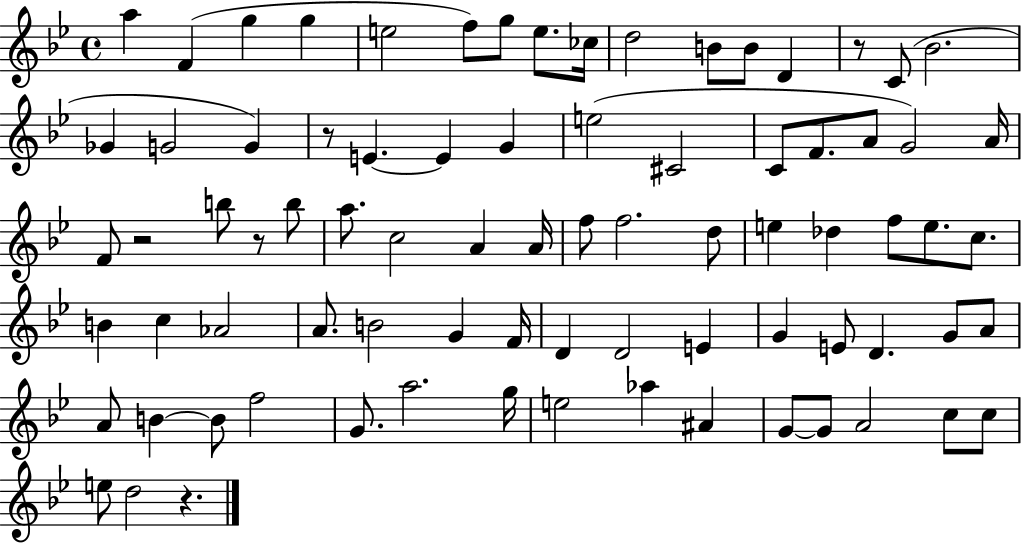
{
  \clef treble
  \time 4/4
  \defaultTimeSignature
  \key bes \major
  a''4 f'4( g''4 g''4 | e''2 f''8) g''8 e''8. ces''16 | d''2 b'8 b'8 d'4 | r8 c'8( bes'2. | \break ges'4 g'2 g'4) | r8 e'4.~ e'4 g'4 | e''2( cis'2 | c'8 f'8. a'8 g'2) a'16 | \break f'8 r2 b''8 r8 b''8 | a''8. c''2 a'4 a'16 | f''8 f''2. d''8 | e''4 des''4 f''8 e''8. c''8. | \break b'4 c''4 aes'2 | a'8. b'2 g'4 f'16 | d'4 d'2 e'4 | g'4 e'8 d'4. g'8 a'8 | \break a'8 b'4~ b'8 f''2 | g'8. a''2. g''16 | e''2 aes''4 ais'4 | g'8~ g'8 a'2 c''8 c''8 | \break e''8 d''2 r4. | \bar "|."
}